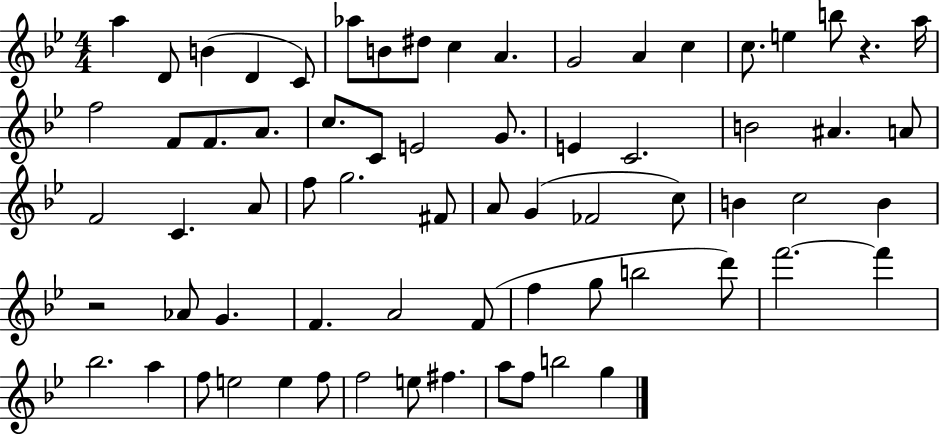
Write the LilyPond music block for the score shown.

{
  \clef treble
  \numericTimeSignature
  \time 4/4
  \key bes \major
  a''4 d'8 b'4( d'4 c'8) | aes''8 b'8 dis''8 c''4 a'4. | g'2 a'4 c''4 | c''8. e''4 b''8 r4. a''16 | \break f''2 f'8 f'8. a'8. | c''8. c'8 e'2 g'8. | e'4 c'2. | b'2 ais'4. a'8 | \break f'2 c'4. a'8 | f''8 g''2. fis'8 | a'8 g'4( fes'2 c''8) | b'4 c''2 b'4 | \break r2 aes'8 g'4. | f'4. a'2 f'8( | f''4 g''8 b''2 d'''8) | f'''2.~ f'''4 | \break bes''2. a''4 | f''8 e''2 e''4 f''8 | f''2 e''8 fis''4. | a''8 f''8 b''2 g''4 | \break \bar "|."
}